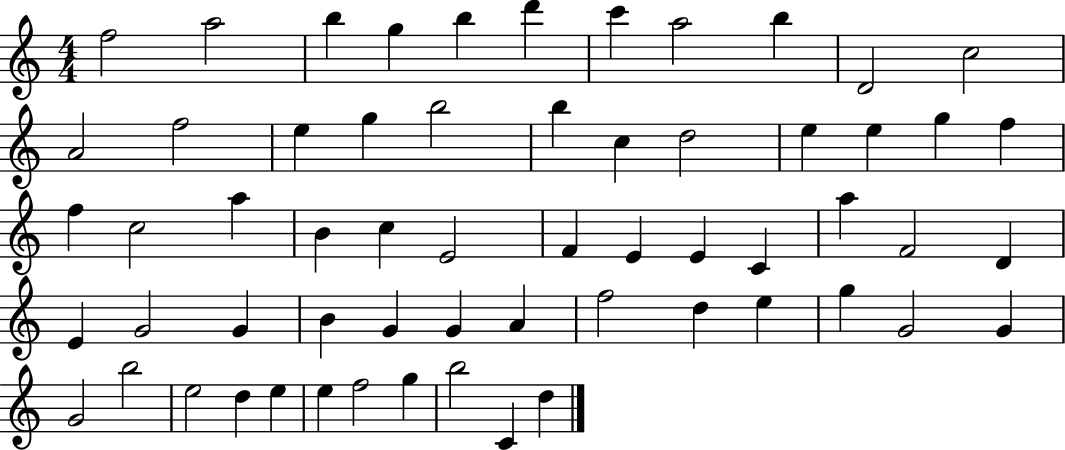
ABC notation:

X:1
T:
M:4/4
L:1/8
K:C
f4 a4 | b2 g2 b2 d'2 | c'2 a4 b2 | D4 c4 |
A4 f4 | e2 g2 b4 | b2 c2 d4 | e2 e2 g2 f2 |
f2 c4 a2 | B2 c2 E4 | F2 E2 E2 C2 | a2 F4 D2 |
E2 G4 G2 | B2 G2 G2 A2 | f4 d2 e2 | g2 G4 G2 |
G4 b4 | e4 d2 e2 | e2 f4 g2 | b4 C2 d2 |]